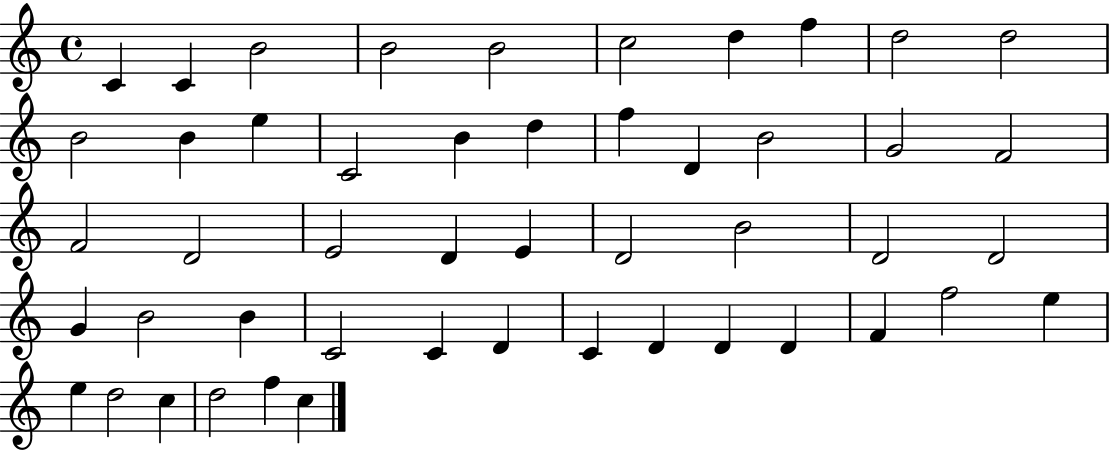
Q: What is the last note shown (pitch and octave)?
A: C5